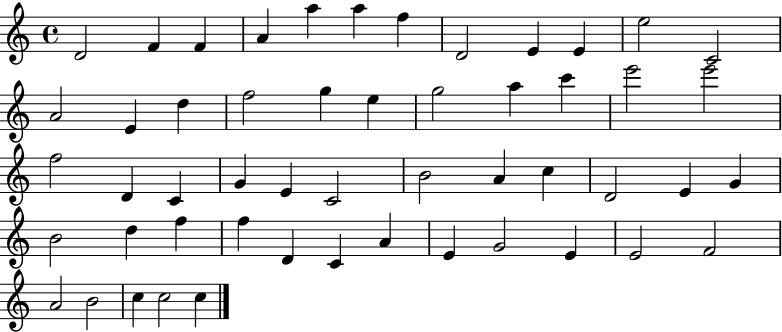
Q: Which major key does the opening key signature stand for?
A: C major